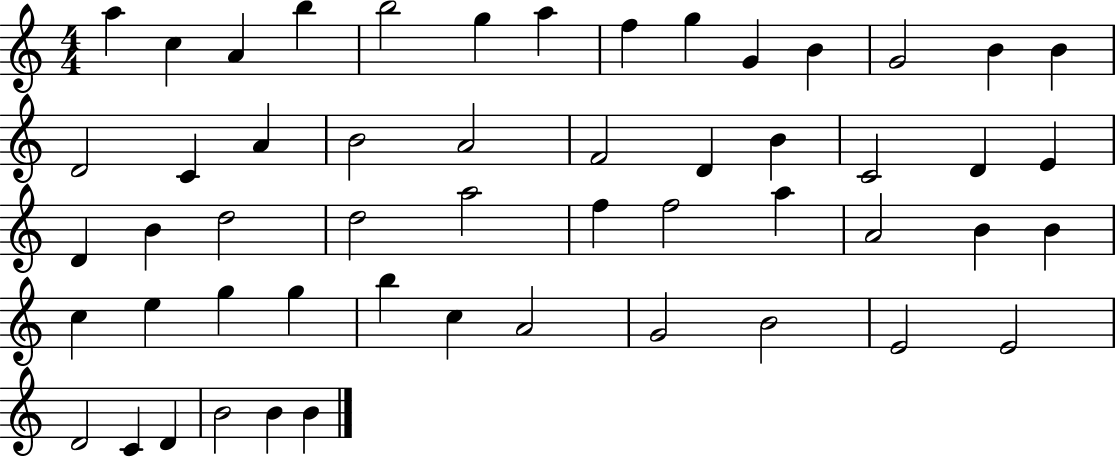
A5/q C5/q A4/q B5/q B5/h G5/q A5/q F5/q G5/q G4/q B4/q G4/h B4/q B4/q D4/h C4/q A4/q B4/h A4/h F4/h D4/q B4/q C4/h D4/q E4/q D4/q B4/q D5/h D5/h A5/h F5/q F5/h A5/q A4/h B4/q B4/q C5/q E5/q G5/q G5/q B5/q C5/q A4/h G4/h B4/h E4/h E4/h D4/h C4/q D4/q B4/h B4/q B4/q